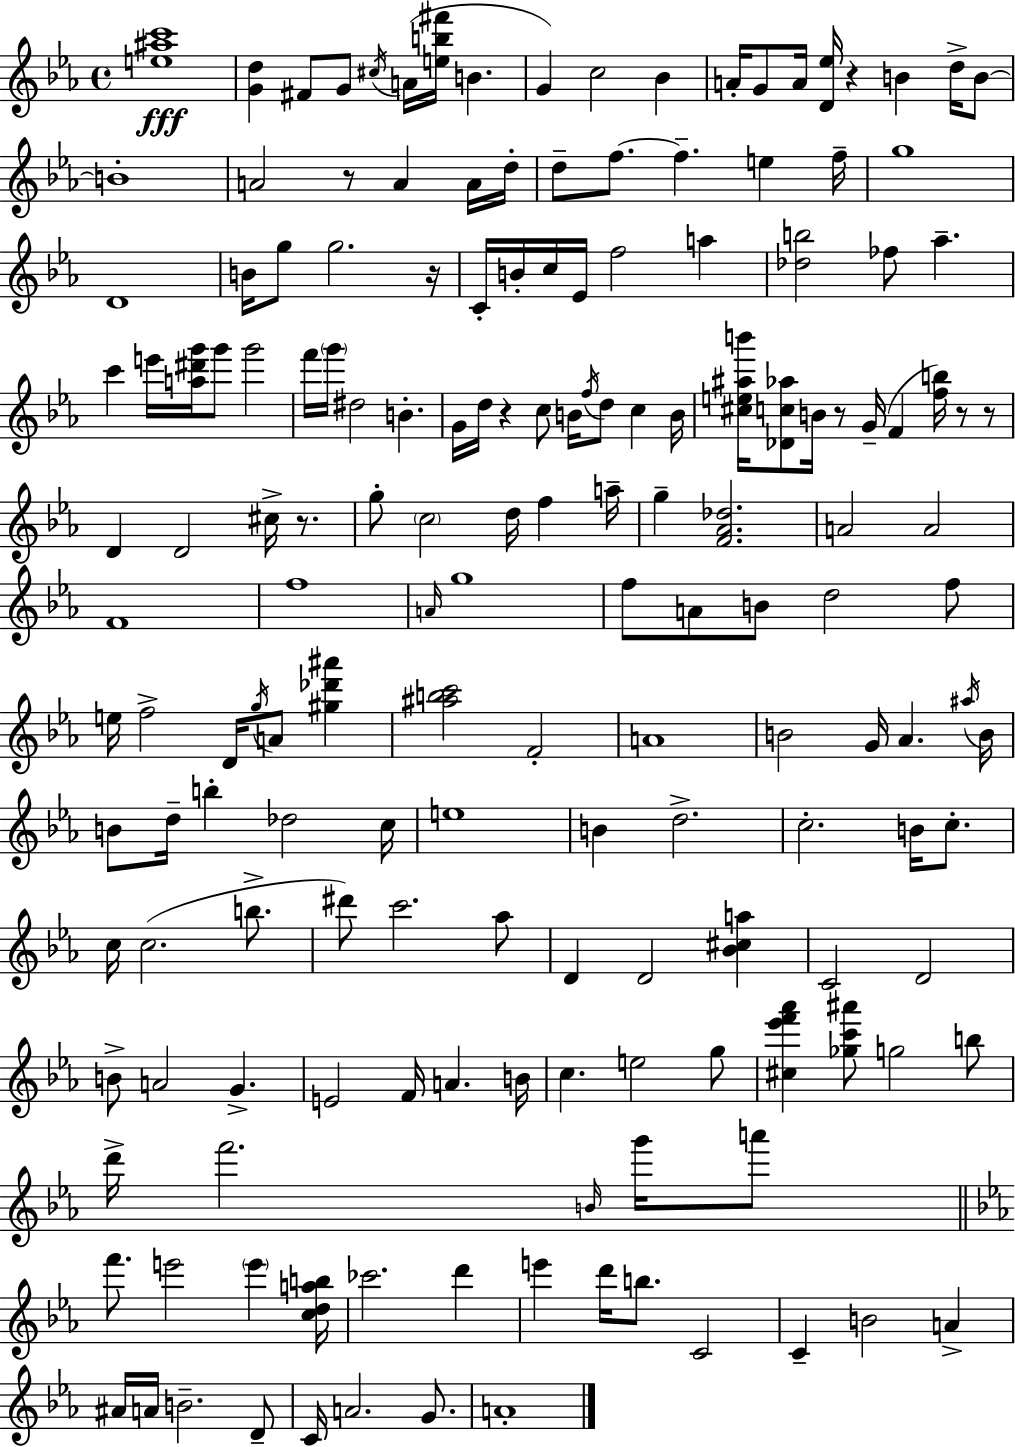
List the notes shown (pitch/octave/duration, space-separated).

[E5,A#5,C6]/w [G4,D5]/q F#4/e G4/e {C#5/s} A4/s [E5,B5,F#6]/s B4/q. G4/q C5/h Bb4/q A4/s G4/e A4/s [D4,Eb5]/s R/q B4/q D5/s B4/e B4/w A4/h R/e A4/q A4/s D5/s D5/e F5/e. F5/q. E5/q F5/s G5/w D4/w B4/s G5/e G5/h. R/s C4/s B4/s C5/s Eb4/s F5/h A5/q [Db5,B5]/h Fb5/e Ab5/q. C6/q E6/s [A5,D#6,G6]/s G6/e G6/h F6/s G6/s D#5/h B4/q. G4/s D5/s R/q C5/e B4/s {F5/s} D5/e C5/q B4/s [C#5,E5,A#5,B6]/s [Db4,C5,Ab5]/e B4/s R/e G4/s F4/q [F5,B5]/s R/e R/e D4/q D4/h C#5/s R/e. G5/e C5/h D5/s F5/q A5/s G5/q [F4,Ab4,Db5]/h. A4/h A4/h F4/w F5/w {A4/s} G5/w F5/e A4/e B4/e D5/h F5/e E5/s F5/h D4/s {G5/s} A4/e [G#5,Db6,A#6]/q [A#5,B5,C6]/h F4/h A4/w B4/h G4/s Ab4/q. {A#5/s} B4/s B4/e D5/s B5/q Db5/h C5/s E5/w B4/q D5/h. C5/h. B4/s C5/e. C5/s C5/h. B5/e. D#6/e C6/h. Ab5/e D4/q D4/h [Bb4,C#5,A5]/q C4/h D4/h B4/e A4/h G4/q. E4/h F4/s A4/q. B4/s C5/q. E5/h G5/e [C#5,Eb6,F6,Ab6]/q [Gb5,C6,A#6]/e G5/h B5/e D6/s F6/h. {B4/s} G6/s A6/e F6/e. E6/h E6/q [C5,D5,A5,B5]/s Cb6/h. D6/q E6/q D6/s B5/e. C4/h C4/q B4/h A4/q A#4/s A4/s B4/h. D4/e C4/s A4/h. G4/e. A4/w